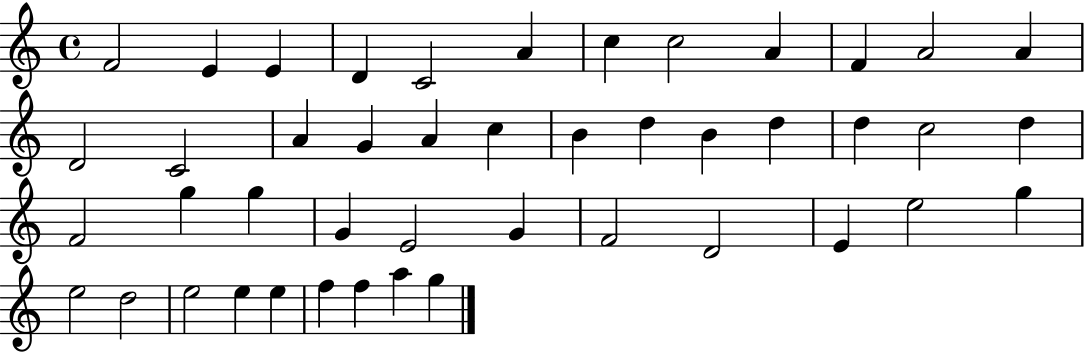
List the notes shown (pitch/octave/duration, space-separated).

F4/h E4/q E4/q D4/q C4/h A4/q C5/q C5/h A4/q F4/q A4/h A4/q D4/h C4/h A4/q G4/q A4/q C5/q B4/q D5/q B4/q D5/q D5/q C5/h D5/q F4/h G5/q G5/q G4/q E4/h G4/q F4/h D4/h E4/q E5/h G5/q E5/h D5/h E5/h E5/q E5/q F5/q F5/q A5/q G5/q